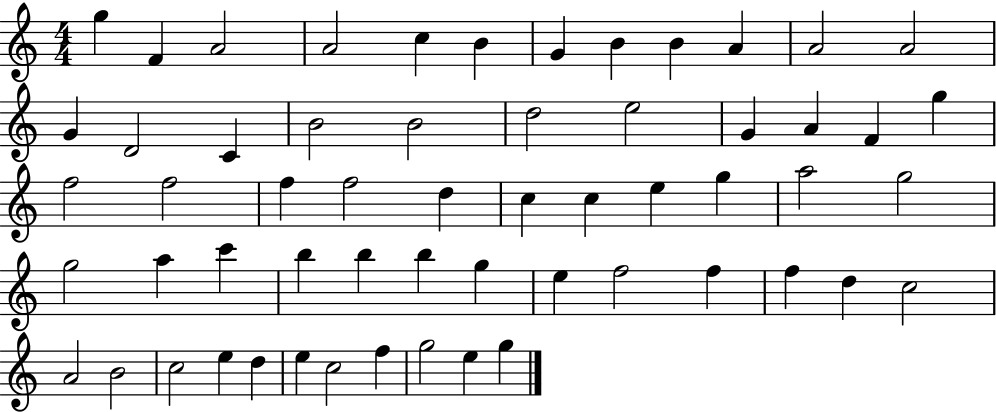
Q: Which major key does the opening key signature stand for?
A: C major